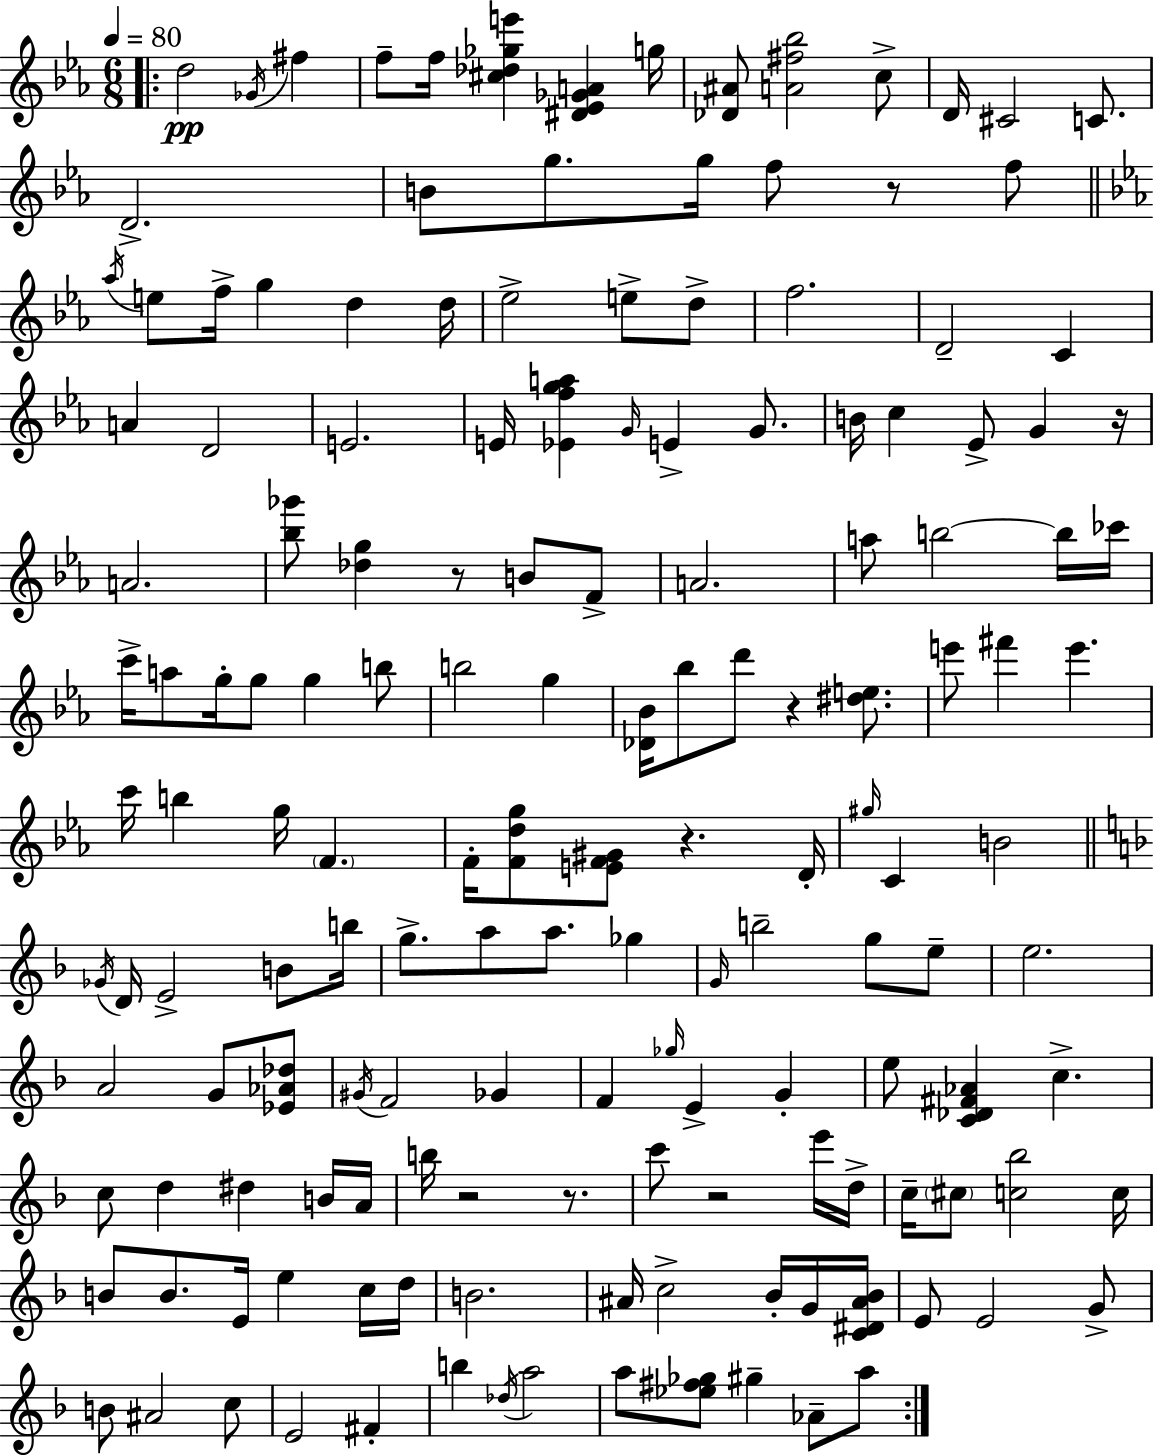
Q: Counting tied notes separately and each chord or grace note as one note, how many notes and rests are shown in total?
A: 156